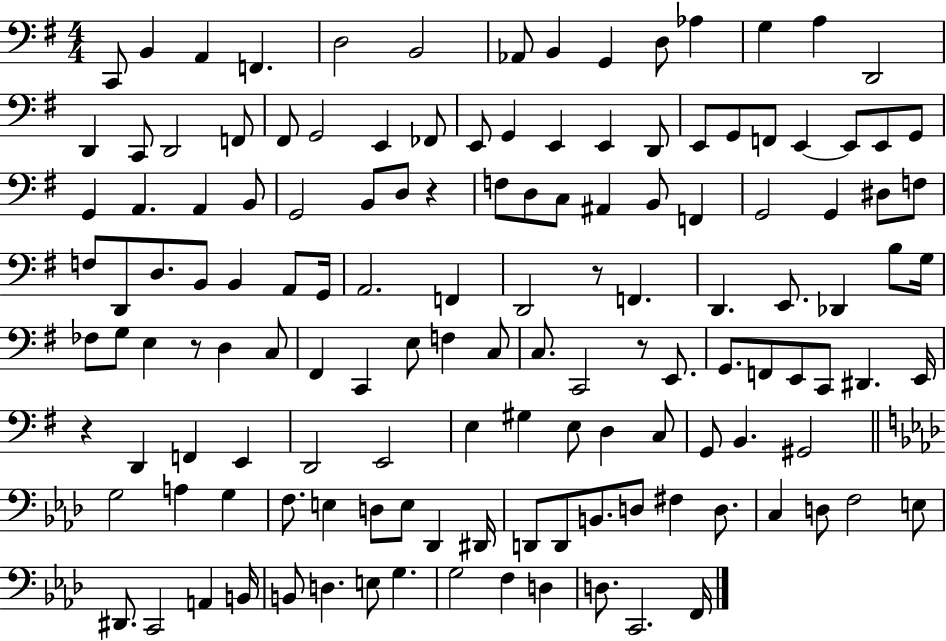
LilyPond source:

{
  \clef bass
  \numericTimeSignature
  \time 4/4
  \key g \major
  c,8 b,4 a,4 f,4. | d2 b,2 | aes,8 b,4 g,4 d8 aes4 | g4 a4 d,2 | \break d,4 c,8 d,2 f,8 | fis,8 g,2 e,4 fes,8 | e,8 g,4 e,4 e,4 d,8 | e,8 g,8 f,8 e,4~ e,8 e,8 g,8 | \break g,4 a,4. a,4 b,8 | g,2 b,8 d8 r4 | f8 d8 c8 ais,4 b,8 f,4 | g,2 g,4 dis8 f8 | \break f8 d,8 d8. b,8 b,4 a,8 g,16 | a,2. f,4 | d,2 r8 f,4. | d,4. e,8. des,4 b8 g16 | \break fes8 g8 e4 r8 d4 c8 | fis,4 c,4 e8 f4 c8 | c8. c,2 r8 e,8. | g,8. f,8 e,8 c,8 dis,4. e,16 | \break r4 d,4 f,4 e,4 | d,2 e,2 | e4 gis4 e8 d4 c8 | g,8 b,4. gis,2 | \break \bar "||" \break \key aes \major g2 a4 g4 | f8. e4 d8 e8 des,4 dis,16 | d,8 d,8 b,8. d8 fis4 d8. | c4 d8 f2 e8 | \break dis,8. c,2 a,4 b,16 | b,8 d4. e8 g4. | g2 f4 d4 | d8. c,2. f,16 | \break \bar "|."
}